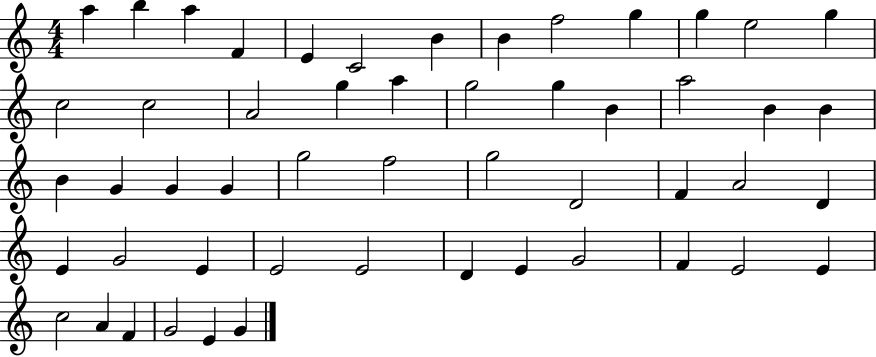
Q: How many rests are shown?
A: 0